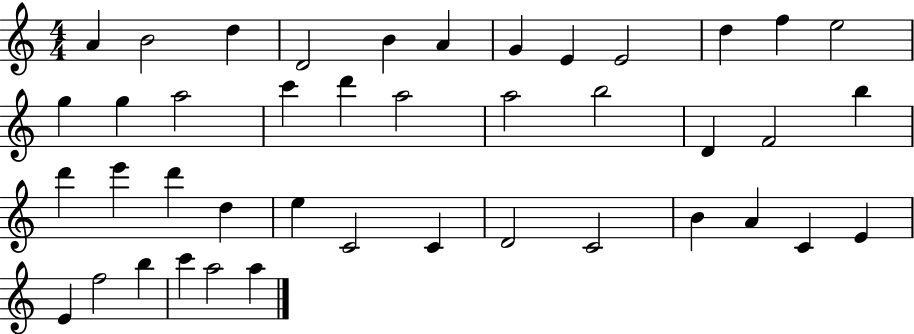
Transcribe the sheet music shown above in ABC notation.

X:1
T:
M:4/4
L:1/8
K:C
A2 B4 d2 | D4 B2 A2 | G2 E2 E4 | d2 f2 e4 |
g2 g2 a4 | c'2 d'2 a4 | a4 b4 | D2 F4 b2 |
d'2 e'2 d'2 d2 | e2 C4 C2 | D4 C4 | B2 A2 C2 E2 |
E2 f4 b2 | c'2 a4 a2 |]